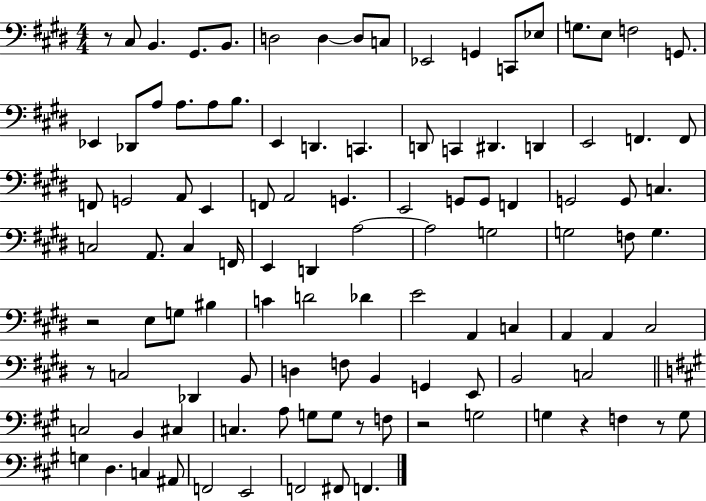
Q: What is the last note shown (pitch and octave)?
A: F2